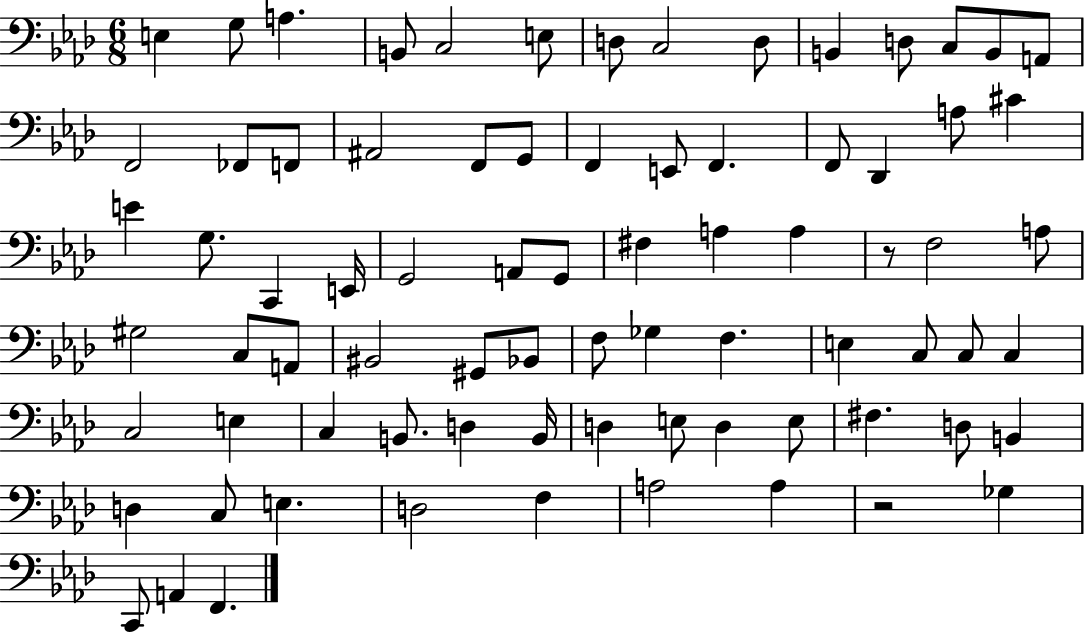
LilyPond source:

{
  \clef bass
  \numericTimeSignature
  \time 6/8
  \key aes \major
  e4 g8 a4. | b,8 c2 e8 | d8 c2 d8 | b,4 d8 c8 b,8 a,8 | \break f,2 fes,8 f,8 | ais,2 f,8 g,8 | f,4 e,8 f,4. | f,8 des,4 a8 cis'4 | \break e'4 g8. c,4 e,16 | g,2 a,8 g,8 | fis4 a4 a4 | r8 f2 a8 | \break gis2 c8 a,8 | bis,2 gis,8 bes,8 | f8 ges4 f4. | e4 c8 c8 c4 | \break c2 e4 | c4 b,8. d4 b,16 | d4 e8 d4 e8 | fis4. d8 b,4 | \break d4 c8 e4. | d2 f4 | a2 a4 | r2 ges4 | \break c,8 a,4 f,4. | \bar "|."
}